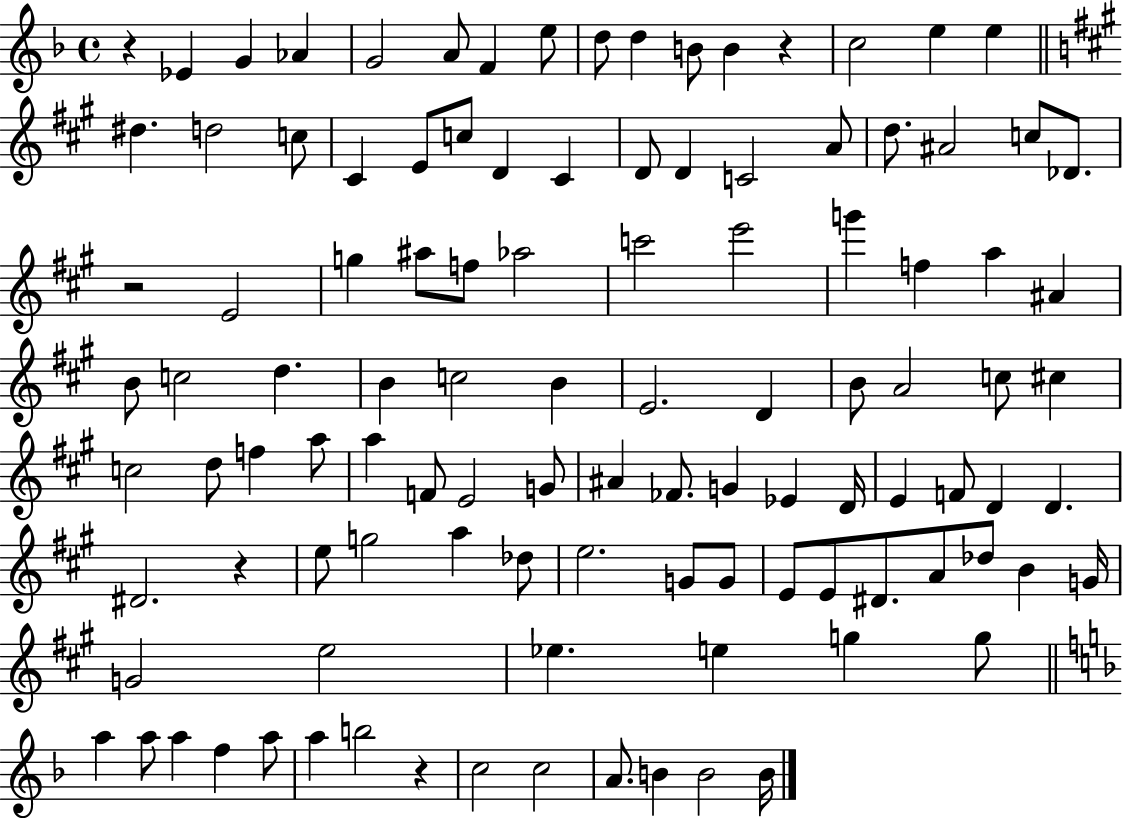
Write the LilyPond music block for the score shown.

{
  \clef treble
  \time 4/4
  \defaultTimeSignature
  \key f \major
  r4 ees'4 g'4 aes'4 | g'2 a'8 f'4 e''8 | d''8 d''4 b'8 b'4 r4 | c''2 e''4 e''4 | \break \bar "||" \break \key a \major dis''4. d''2 c''8 | cis'4 e'8 c''8 d'4 cis'4 | d'8 d'4 c'2 a'8 | d''8. ais'2 c''8 des'8. | \break r2 e'2 | g''4 ais''8 f''8 aes''2 | c'''2 e'''2 | g'''4 f''4 a''4 ais'4 | \break b'8 c''2 d''4. | b'4 c''2 b'4 | e'2. d'4 | b'8 a'2 c''8 cis''4 | \break c''2 d''8 f''4 a''8 | a''4 f'8 e'2 g'8 | ais'4 fes'8. g'4 ees'4 d'16 | e'4 f'8 d'4 d'4. | \break dis'2. r4 | e''8 g''2 a''4 des''8 | e''2. g'8 g'8 | e'8 e'8 dis'8. a'8 des''8 b'4 g'16 | \break g'2 e''2 | ees''4. e''4 g''4 g''8 | \bar "||" \break \key f \major a''4 a''8 a''4 f''4 a''8 | a''4 b''2 r4 | c''2 c''2 | a'8. b'4 b'2 b'16 | \break \bar "|."
}